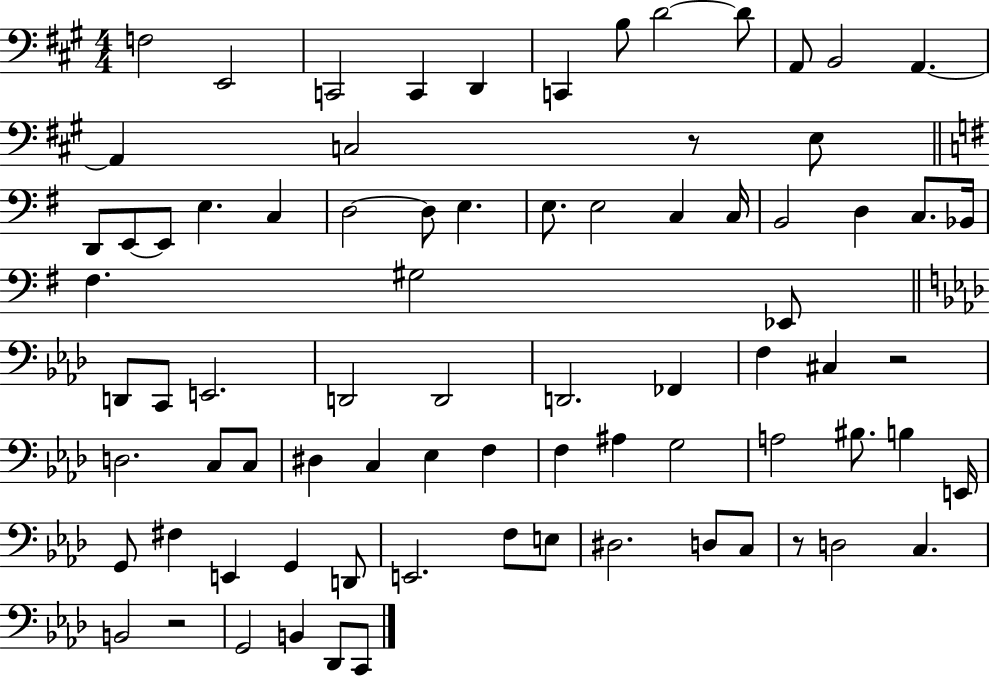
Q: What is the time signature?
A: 4/4